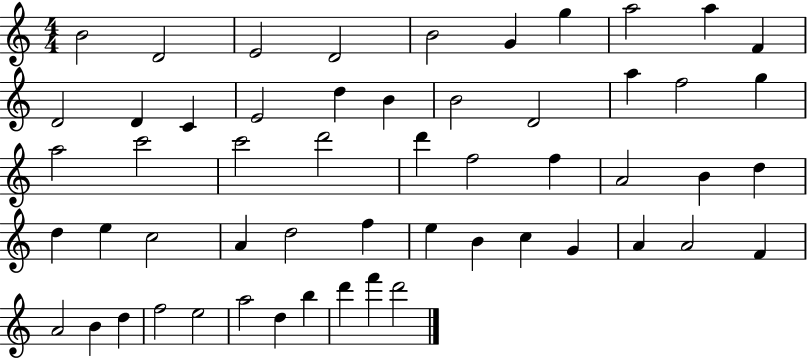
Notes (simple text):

B4/h D4/h E4/h D4/h B4/h G4/q G5/q A5/h A5/q F4/q D4/h D4/q C4/q E4/h D5/q B4/q B4/h D4/h A5/q F5/h G5/q A5/h C6/h C6/h D6/h D6/q F5/h F5/q A4/h B4/q D5/q D5/q E5/q C5/h A4/q D5/h F5/q E5/q B4/q C5/q G4/q A4/q A4/h F4/q A4/h B4/q D5/q F5/h E5/h A5/h D5/q B5/q D6/q F6/q D6/h